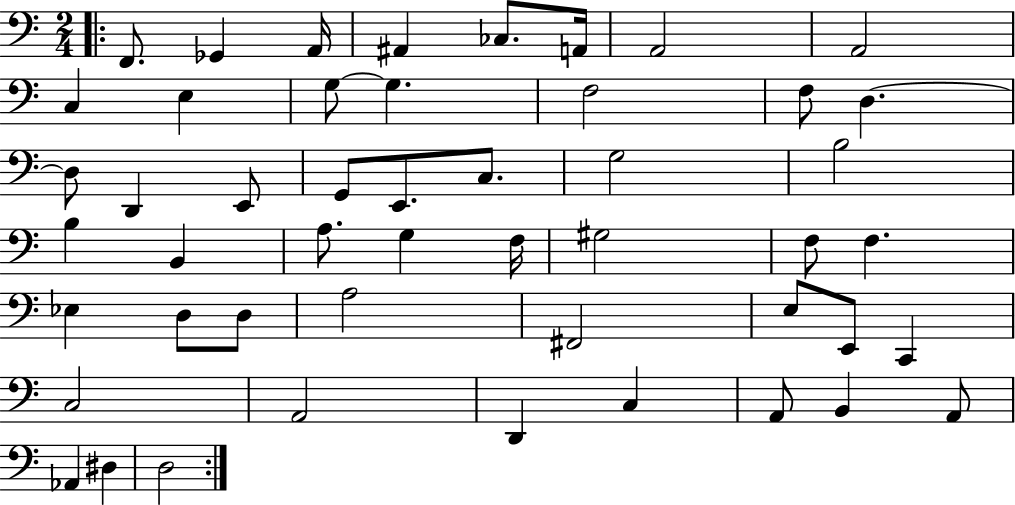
{
  \clef bass
  \numericTimeSignature
  \time 2/4
  \key c \major
  \repeat volta 2 { \bar ".|:" f,8. ges,4 a,16 | ais,4 ces8. a,16 | a,2 | a,2 | \break c4 e4 | g8~ g4. | f2 | f8 d4.~ | \break d8 d,4 e,8 | g,8 e,8. c8. | g2 | b2 | \break b4 b,4 | a8. g4 f16 | gis2 | f8 f4. | \break ees4 d8 d8 | a2 | fis,2 | e8 e,8 c,4 | \break c2 | a,2 | d,4 c4 | a,8 b,4 a,8 | \break aes,4 dis4 | d2 | }
}